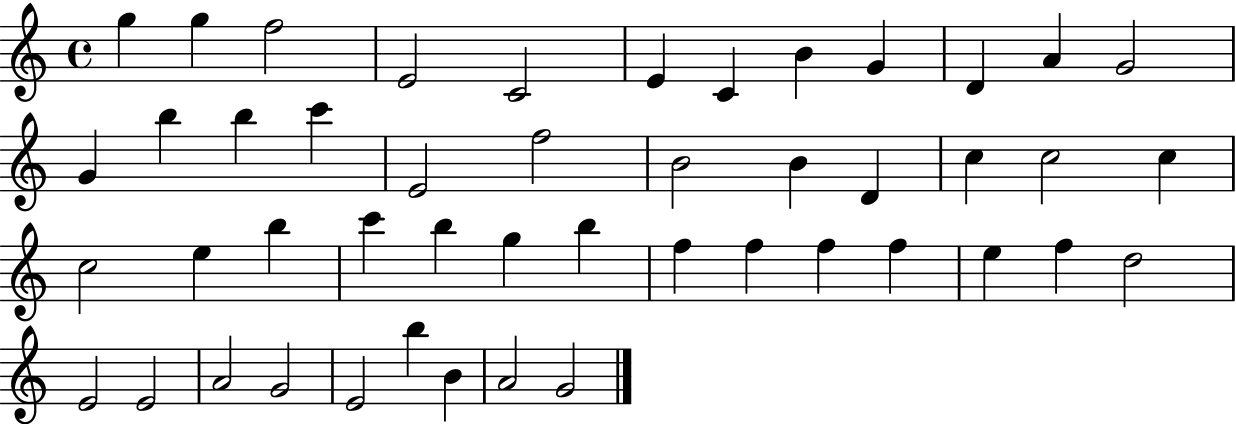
G5/q G5/q F5/h E4/h C4/h E4/q C4/q B4/q G4/q D4/q A4/q G4/h G4/q B5/q B5/q C6/q E4/h F5/h B4/h B4/q D4/q C5/q C5/h C5/q C5/h E5/q B5/q C6/q B5/q G5/q B5/q F5/q F5/q F5/q F5/q E5/q F5/q D5/h E4/h E4/h A4/h G4/h E4/h B5/q B4/q A4/h G4/h